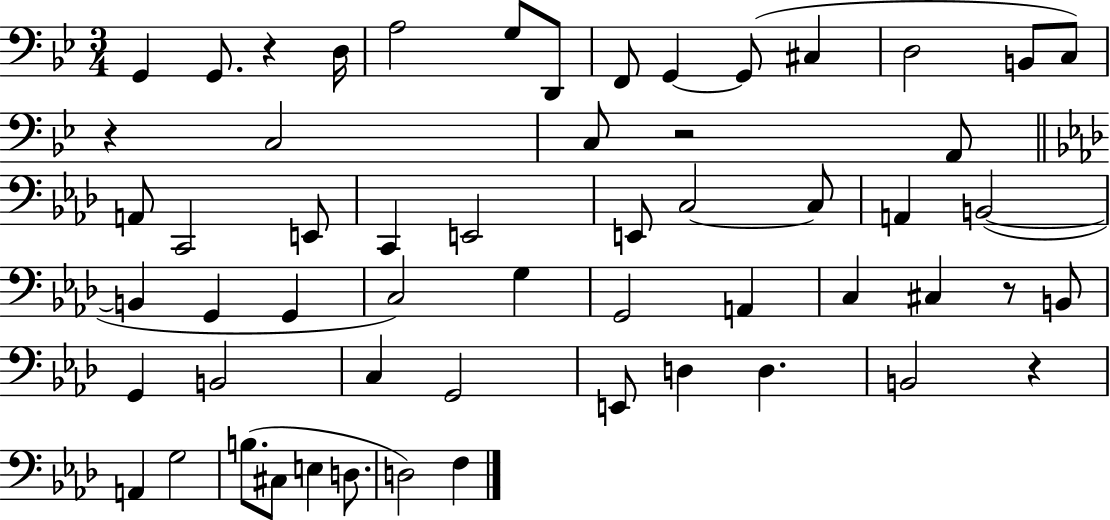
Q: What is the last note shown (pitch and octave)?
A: F3